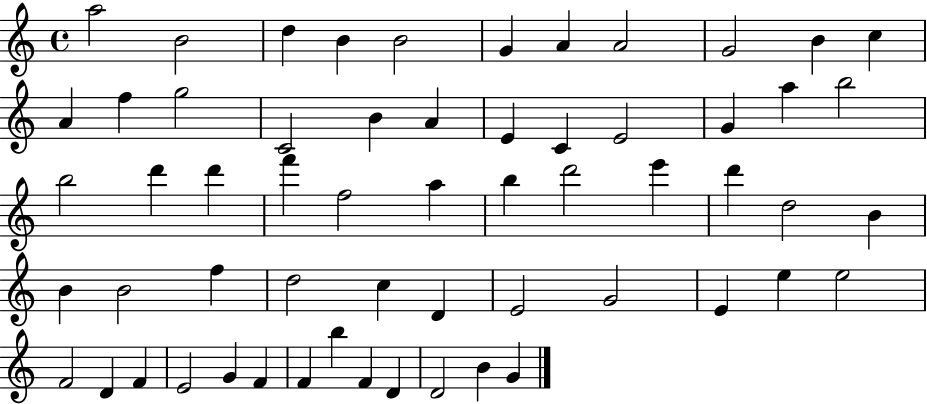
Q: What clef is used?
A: treble